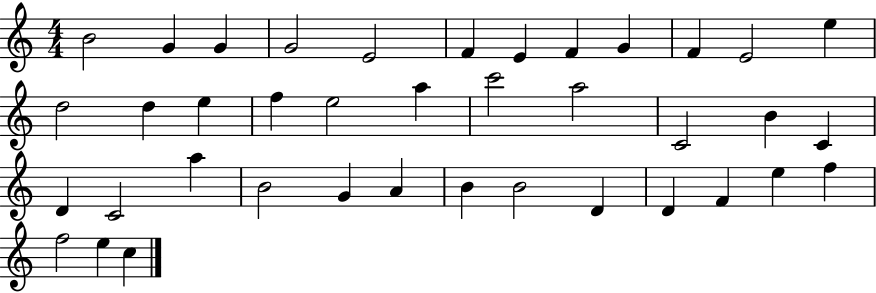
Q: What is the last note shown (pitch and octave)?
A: C5